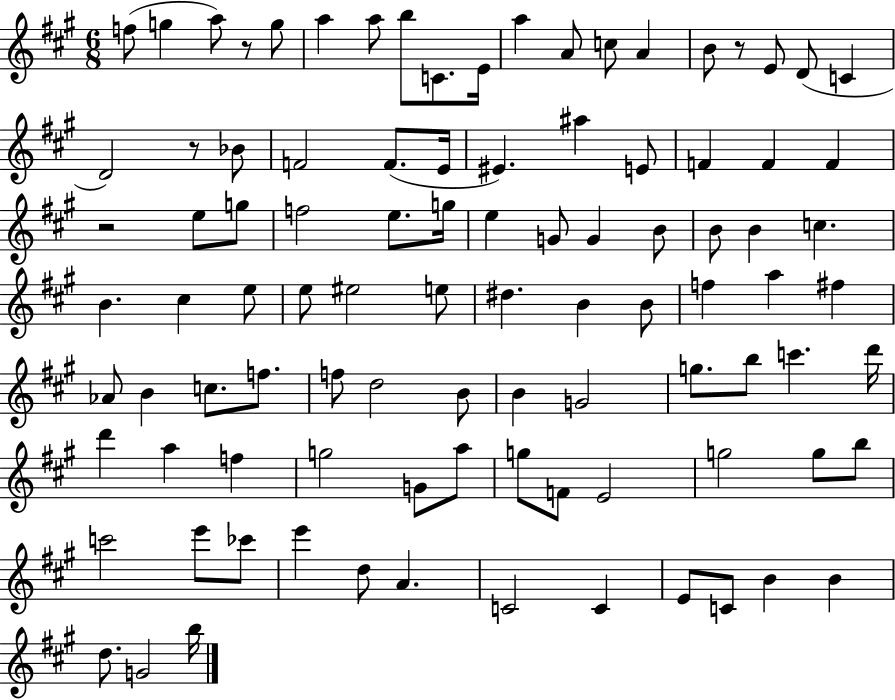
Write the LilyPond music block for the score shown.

{
  \clef treble
  \numericTimeSignature
  \time 6/8
  \key a \major
  f''8( g''4 a''8) r8 g''8 | a''4 a''8 b''8 c'8. e'16 | a''4 a'8 c''8 a'4 | b'8 r8 e'8 d'8( c'4 | \break d'2) r8 bes'8 | f'2 f'8.( e'16 | eis'4.) ais''4 e'8 | f'4 f'4 f'4 | \break r2 e''8 g''8 | f''2 e''8. g''16 | e''4 g'8 g'4 b'8 | b'8 b'4 c''4. | \break b'4. cis''4 e''8 | e''8 eis''2 e''8 | dis''4. b'4 b'8 | f''4 a''4 fis''4 | \break aes'8 b'4 c''8. f''8. | f''8 d''2 b'8 | b'4 g'2 | g''8. b''8 c'''4. d'''16 | \break d'''4 a''4 f''4 | g''2 g'8 a''8 | g''8 f'8 e'2 | g''2 g''8 b''8 | \break c'''2 e'''8 ces'''8 | e'''4 d''8 a'4. | c'2 c'4 | e'8 c'8 b'4 b'4 | \break d''8. g'2 b''16 | \bar "|."
}